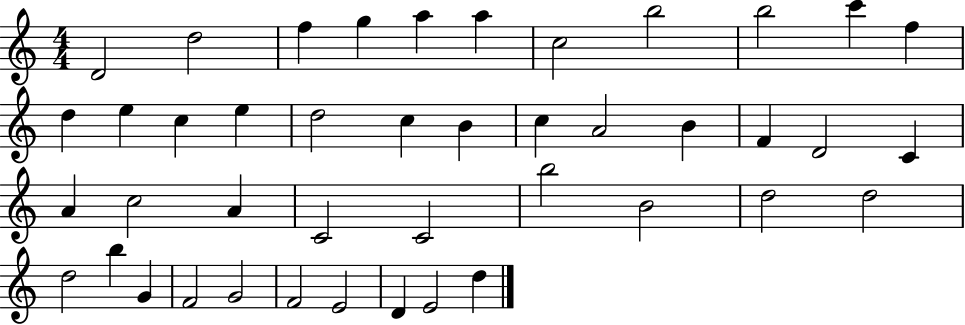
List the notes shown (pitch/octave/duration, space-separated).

D4/h D5/h F5/q G5/q A5/q A5/q C5/h B5/h B5/h C6/q F5/q D5/q E5/q C5/q E5/q D5/h C5/q B4/q C5/q A4/h B4/q F4/q D4/h C4/q A4/q C5/h A4/q C4/h C4/h B5/h B4/h D5/h D5/h D5/h B5/q G4/q F4/h G4/h F4/h E4/h D4/q E4/h D5/q